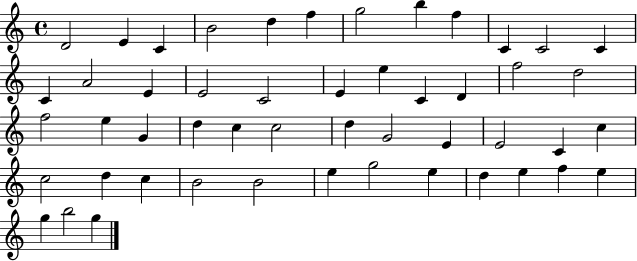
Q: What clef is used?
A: treble